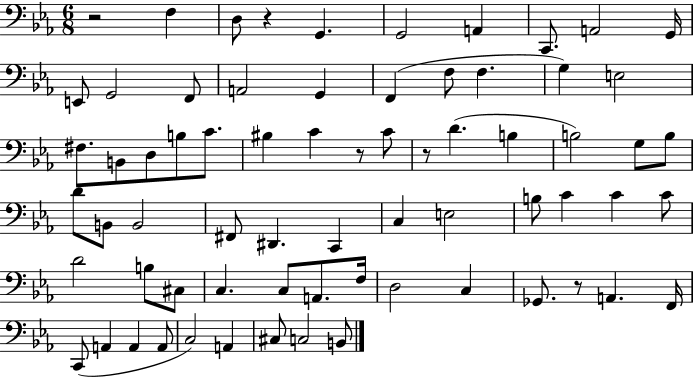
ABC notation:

X:1
T:
M:6/8
L:1/8
K:Eb clef=bass
z4 F,2 | D, z2 G,,3 | G,,4 =A,,2 | C,,3/2 =A,,4 G,,/2 |
=E,, G,,4 F,, | =A,,4 G,,2 | (F,,2 F, F,3 | G,2) =E,4 |
^F,3/2 =B,, D, =B, C3/2 | ^B,2 C2 z C | z (D3 =B,2 | =B,4) G, =B, |
D =B,, =B,,4 | ^F,, ^D,,3 C,,2 | C,2 =E,4 | =B, C2 C2 C |
D4 =B, ^C, | C,3 C, =A,,3/2 F,/2 | D,4 C,2 | _G,,3/2 z =A,,3 F,,/2 |
(C,, =A,,2 =A,,2 =A,, | C,4) =A,,2 | ^C, =C,4 =B,, |]